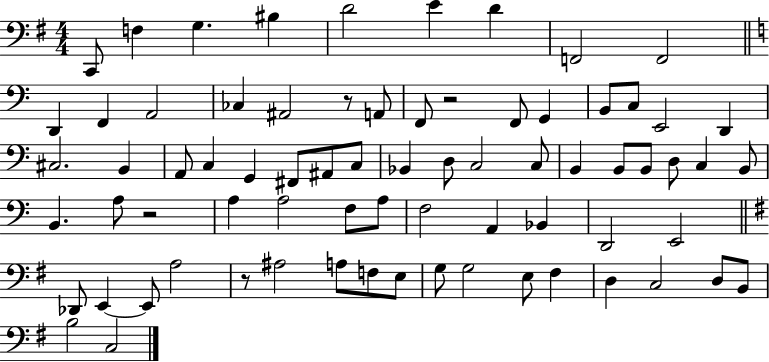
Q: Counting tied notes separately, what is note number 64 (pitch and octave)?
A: D3